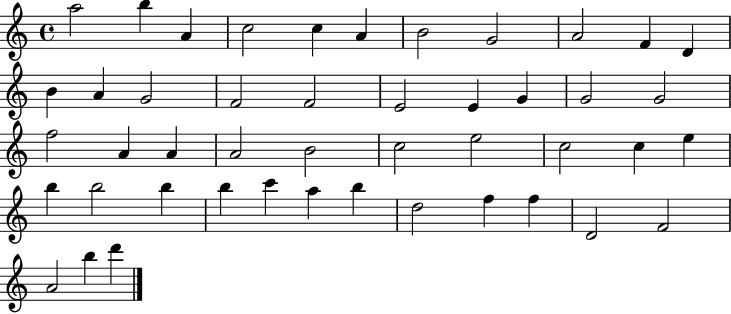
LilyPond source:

{
  \clef treble
  \time 4/4
  \defaultTimeSignature
  \key c \major
  a''2 b''4 a'4 | c''2 c''4 a'4 | b'2 g'2 | a'2 f'4 d'4 | \break b'4 a'4 g'2 | f'2 f'2 | e'2 e'4 g'4 | g'2 g'2 | \break f''2 a'4 a'4 | a'2 b'2 | c''2 e''2 | c''2 c''4 e''4 | \break b''4 b''2 b''4 | b''4 c'''4 a''4 b''4 | d''2 f''4 f''4 | d'2 f'2 | \break a'2 b''4 d'''4 | \bar "|."
}